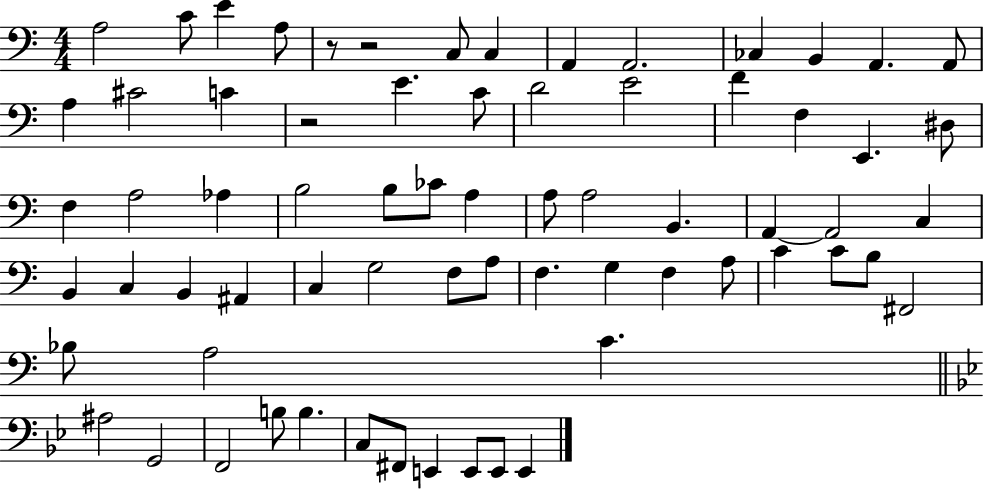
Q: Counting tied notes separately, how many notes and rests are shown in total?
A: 69